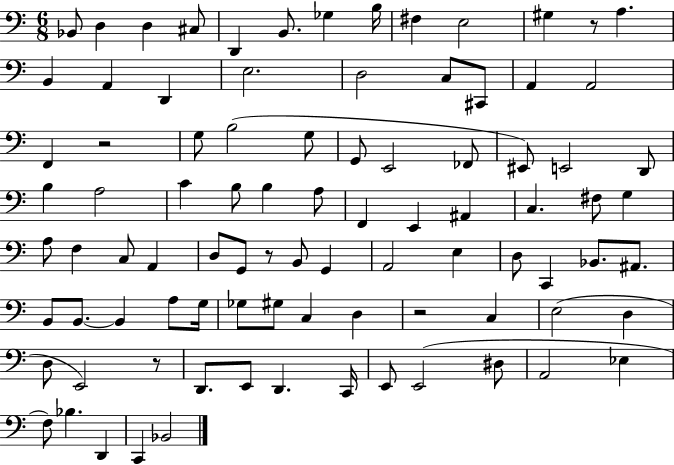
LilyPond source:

{
  \clef bass
  \numericTimeSignature
  \time 6/8
  \key c \major
  bes,8 d4 d4 cis8 | d,4 b,8. ges4 b16 | fis4 e2 | gis4 r8 a4. | \break b,4 a,4 d,4 | e2. | d2 c8 cis,8 | a,4 a,2 | \break f,4 r2 | g8 b2( g8 | g,8 e,2 fes,8 | eis,8) e,2 d,8 | \break b4 a2 | c'4 b8 b4 a8 | f,4 e,4 ais,4 | c4. fis8 g4 | \break a8 f4 c8 a,4 | d8 g,8 r8 b,8 g,4 | a,2 e4 | d8 c,4 bes,8. ais,8. | \break b,8 b,8.~ b,4 a8 g16 | ges8 gis8 c4 d4 | r2 c4 | e2( d4 | \break d8 e,2) r8 | d,8. e,8 d,4. c,16 | e,8 e,2( dis8 | a,2 ees4 | \break f8) bes4. d,4 | c,4 bes,2 | \bar "|."
}